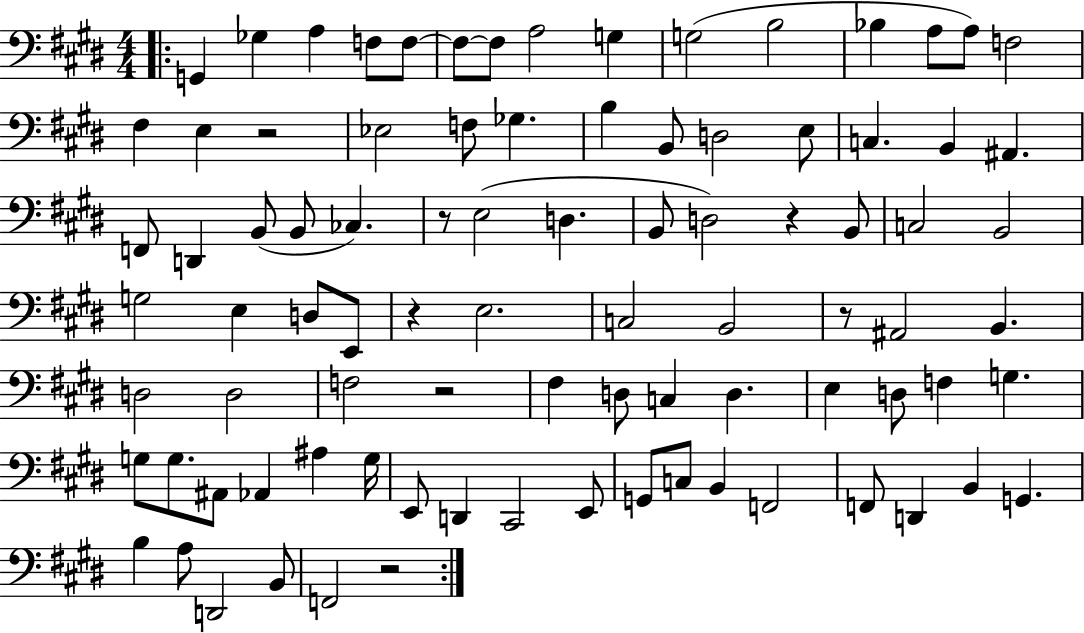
{
  \clef bass
  \numericTimeSignature
  \time 4/4
  \key e \major
  \repeat volta 2 { \bar ".|:" g,4 ges4 a4 f8 f8~ | f8~ f8 a2 g4 | g2( b2 | bes4 a8 a8) f2 | \break fis4 e4 r2 | ees2 f8 ges4. | b4 b,8 d2 e8 | c4. b,4 ais,4. | \break f,8 d,4 b,8( b,8 ces4.) | r8 e2( d4. | b,8 d2) r4 b,8 | c2 b,2 | \break g2 e4 d8 e,8 | r4 e2. | c2 b,2 | r8 ais,2 b,4. | \break d2 d2 | f2 r2 | fis4 d8 c4 d4. | e4 d8 f4 g4. | \break g8 g8. ais,8 aes,4 ais4 g16 | e,8 d,4 cis,2 e,8 | g,8 c8 b,4 f,2 | f,8 d,4 b,4 g,4. | \break b4 a8 d,2 b,8 | f,2 r2 | }
}